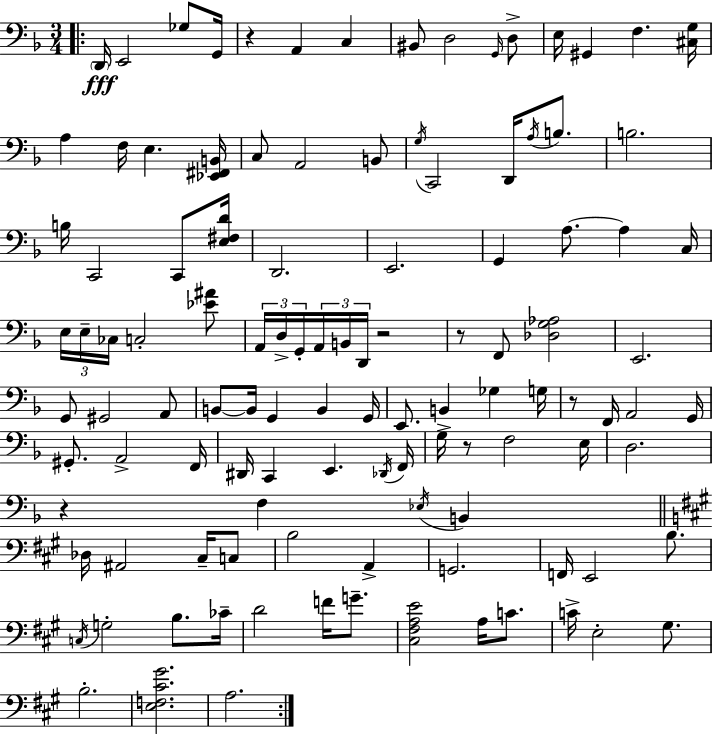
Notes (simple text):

D2/s E2/h Gb3/e G2/s R/q A2/q C3/q B#2/e D3/h {G2/s} D3/e E3/s G#2/q F3/q. [C#3,G3]/s A3/q F3/s E3/q. [Eb2,F#2,B2]/s C3/e A2/h B2/e {G3/s} C2/h D2/s {A3/s} B3/e. B3/h. B3/s C2/h C2/e [E3,F#3,D4]/s D2/h. E2/h. G2/q A3/e. A3/q C3/s 3(E3/s E3/s Cb3/s) C3/h [Eb4,A#4]/e 3(A2/s D3/s G2/s) 3(A2/s B2/s D2/s) R/h R/e F2/e [Db3,G3,Ab3]/h E2/h. G2/e G#2/h A2/e B2/e B2/s G2/q B2/q G2/s E2/e. B2/q Gb3/q G3/s R/e F2/s A2/h G2/s G#2/e. A2/h F2/s D#2/s C2/q E2/q. {Db2/s} F2/s G3/s R/e F3/h E3/s D3/h. R/q F3/q {Eb3/s} B2/q Db3/s A#2/h C#3/s C3/e B3/h A2/q G2/h. F2/s E2/h B3/e. {C3/s} G3/h B3/e. Cb4/s D4/h F4/s G4/e. [C#3,F#3,A3,E4]/h A3/s C4/e. C4/s E3/h G#3/e. B3/h. [E3,F3,C#4,G#4]/h. A3/h.